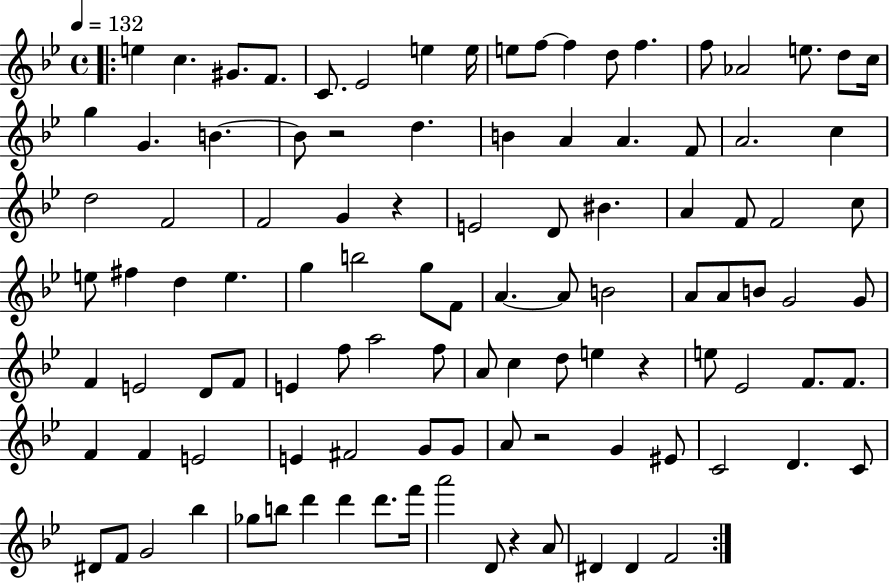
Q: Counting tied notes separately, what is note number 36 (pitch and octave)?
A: B#4